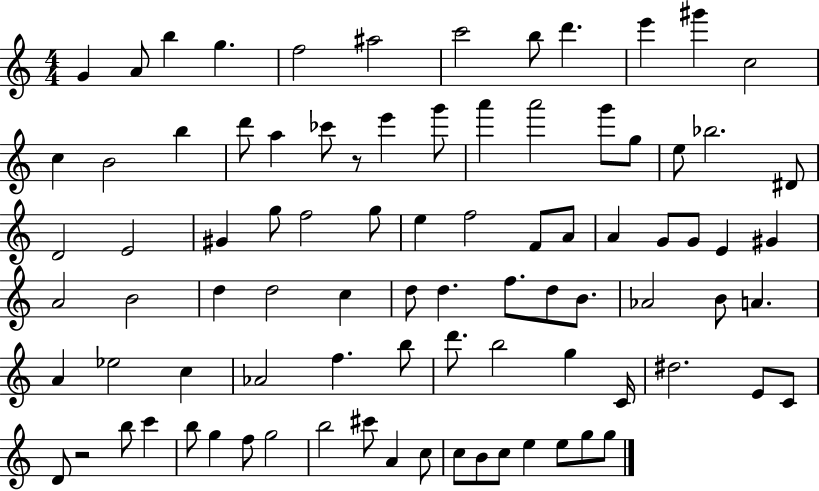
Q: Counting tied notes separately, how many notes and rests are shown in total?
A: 88